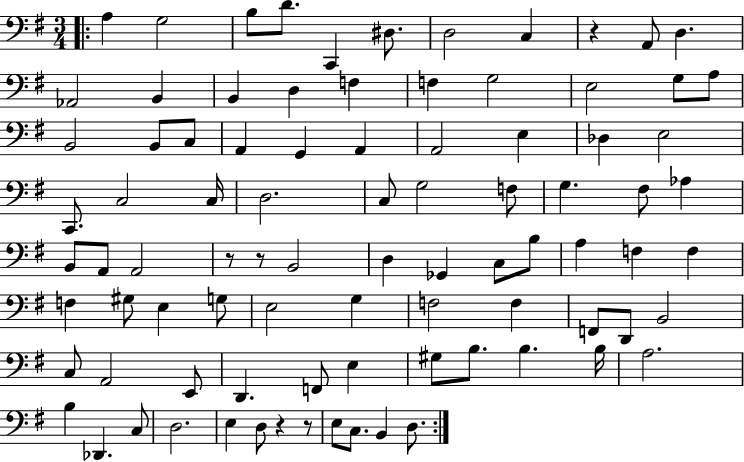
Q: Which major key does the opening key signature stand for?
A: G major